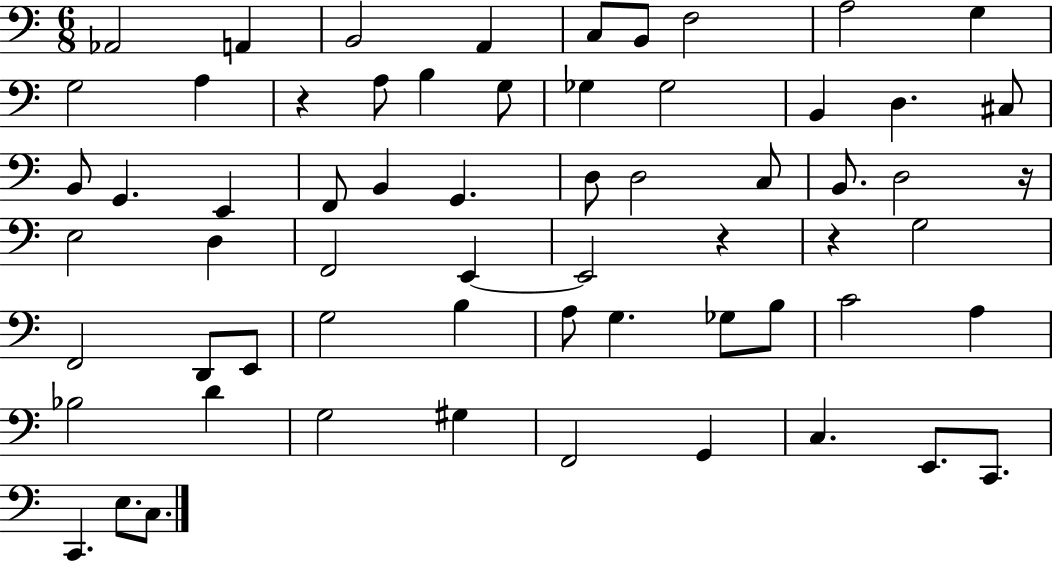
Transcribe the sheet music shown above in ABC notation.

X:1
T:
M:6/8
L:1/8
K:C clef=bass
_A,,4 =A,,2 | B,,4 A,,2 | C, B,, F,4 | A,4 G,2 |
G,4 A,2 | z2 A, B,2 G, | _G,2 _G,4 | B,,2 D,3 ^C, |
B,, G,,3 E,,2 | F,, B,,2 G,,3 | D, D,4 C, | B,,3/2 D,4 z/2 |
E,4 D,2 | F,,4 E,,2- | E,,4 z2 | z2 G,4 |
F,,4 D,, E,, | G,4 B,2 | A, G,3 _G, B, | C4 A,2 |
_B,4 D2 | G,4 ^G,2 | F,,4 G,,2 | C,3 E,,3/2 C,,3/2 |
C,,3 E,3/2 C,3/2 |]